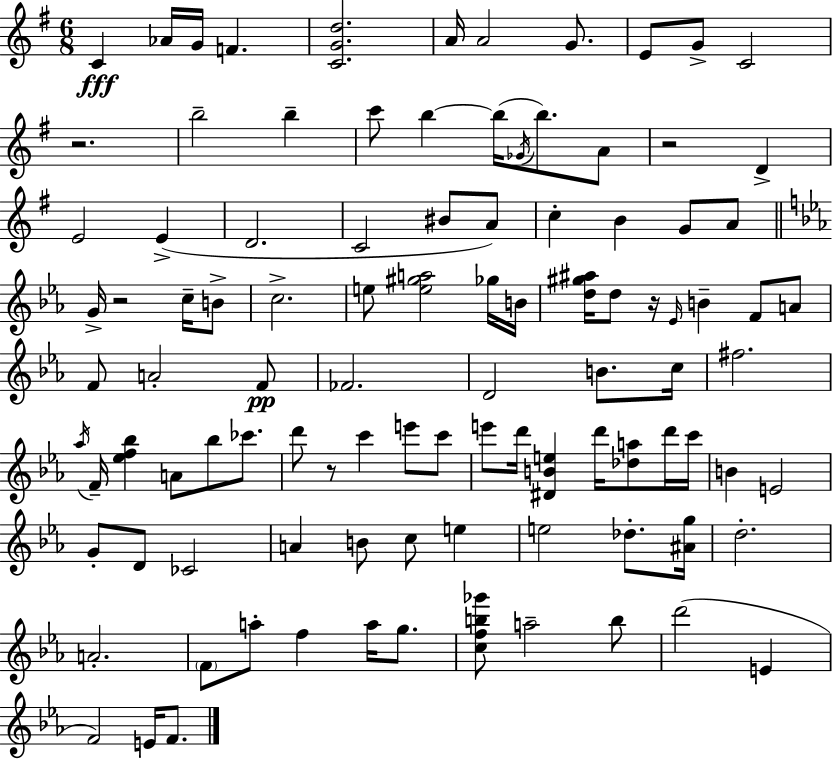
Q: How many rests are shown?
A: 5